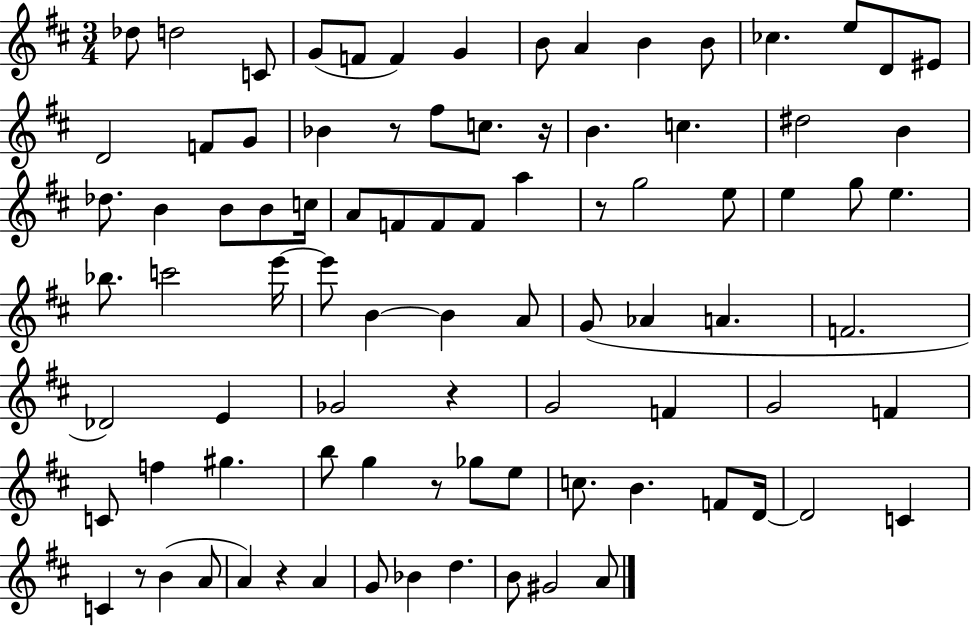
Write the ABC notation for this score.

X:1
T:
M:3/4
L:1/8
K:D
_d =d4 =C | (G =F =F2) G2 | B A2 B2 B | _c3 e D ^E |
D4 =F G | _B2 z f =c3/2 z/2 | B3 =c3 | ^d4 B2 |
_d3/2 B2 B B =c/2 | A =F =F =F a2 | z g4 e | e2 g e3 |
_b3/2 =c'4 e'/2- | e' B2- B2 A | (G _A2 =A3 | =F6 |
_D4) E2 | _G4 z2 | G4 =F2 | G4 =F2 |
=C =f2 ^g3 | b g2 z _g e | =c3/2 B3 =F D/2- | D4 =C2 |
=C2 z (B2 A | A2) z2 A2 | G _B2 d3 | B ^G4 A |]